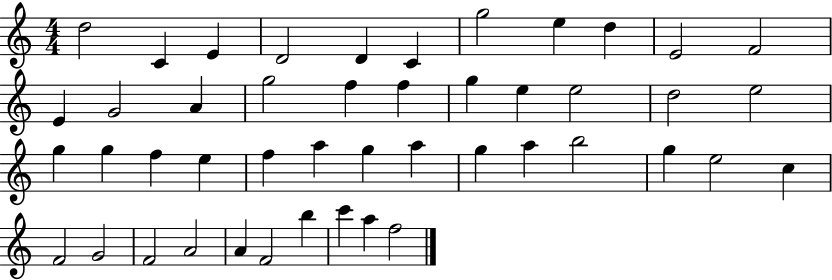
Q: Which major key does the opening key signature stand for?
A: C major